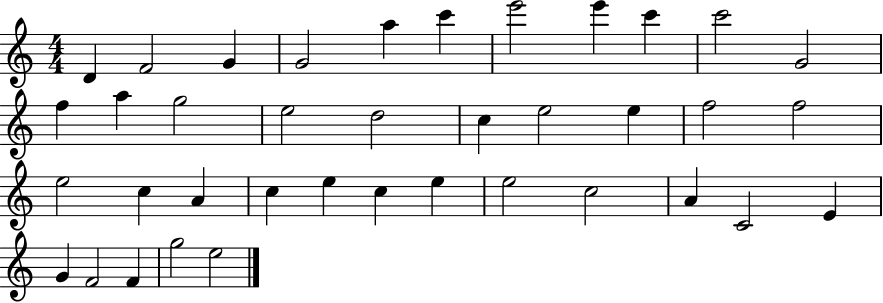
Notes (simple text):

D4/q F4/h G4/q G4/h A5/q C6/q E6/h E6/q C6/q C6/h G4/h F5/q A5/q G5/h E5/h D5/h C5/q E5/h E5/q F5/h F5/h E5/h C5/q A4/q C5/q E5/q C5/q E5/q E5/h C5/h A4/q C4/h E4/q G4/q F4/h F4/q G5/h E5/h